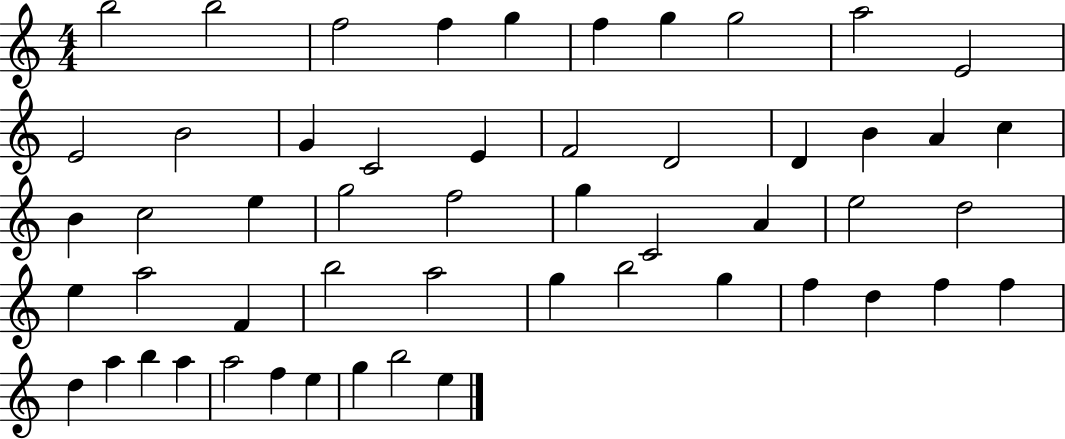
X:1
T:
M:4/4
L:1/8
K:C
b4 b4 | f4 f2 g2 | f2 g2 g4 | a4 E4 |
E4 B4 | G2 C4 E2 | F4 D4 | D2 B2 A2 c2 |
B2 c4 e2 | g4 f4 | g2 C4 A2 | e4 d4 |
e2 a4 F2 | b4 a4 | g2 b4 g2 | f2 d2 f2 f2 |
d2 a2 b2 a2 | a4 f2 e2 | g2 b4 e2 |]